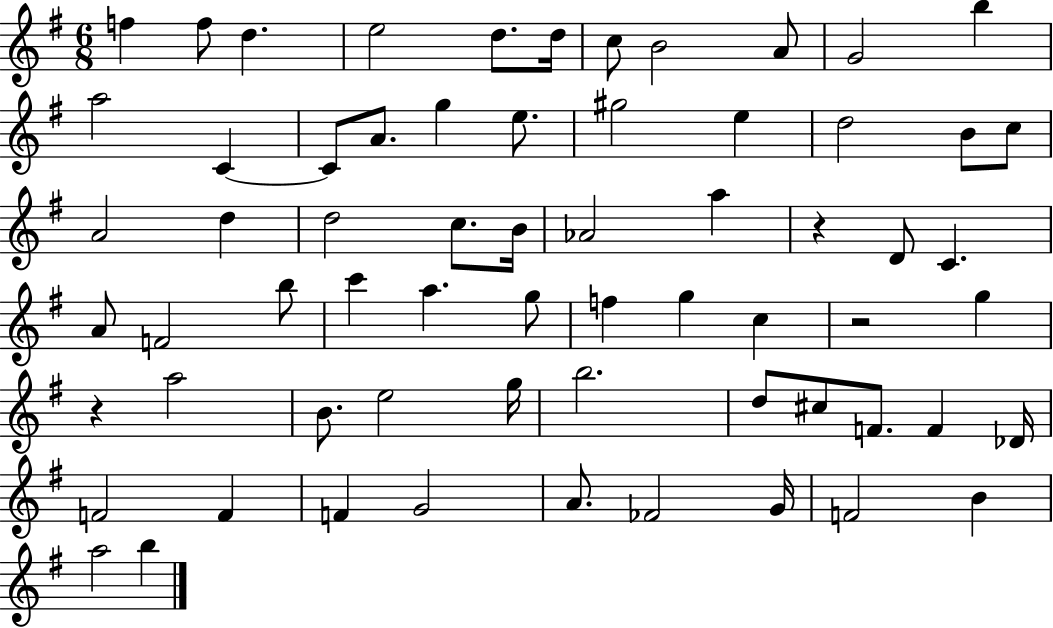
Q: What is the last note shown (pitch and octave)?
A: B5